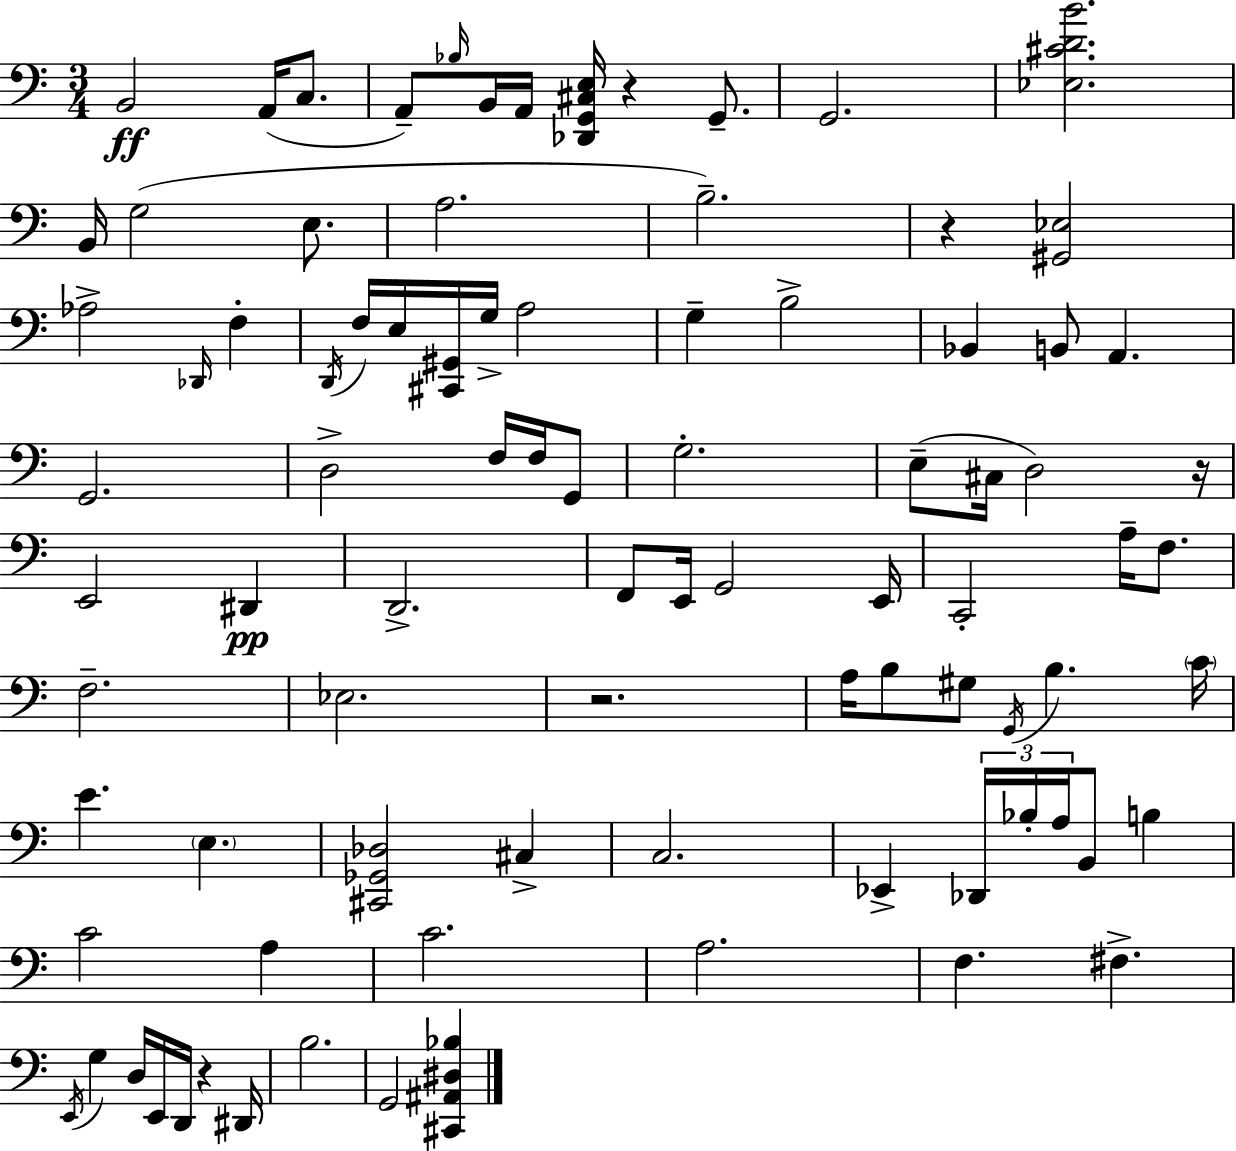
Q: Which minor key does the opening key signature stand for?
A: A minor